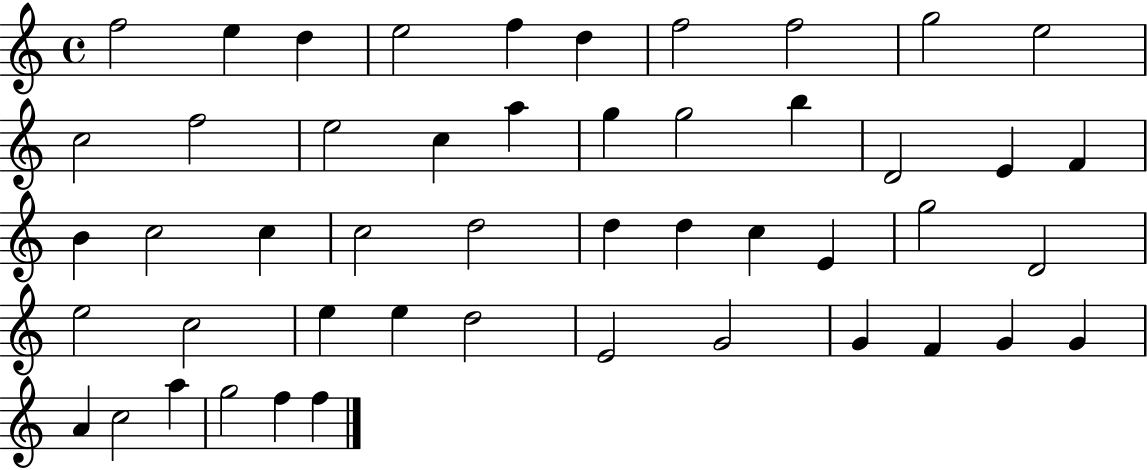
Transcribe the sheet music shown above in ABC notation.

X:1
T:
M:C
L:1/8
K:C
f4 e2 d2 | e4 f2 d2 | f4 f4 | g4 e4 |
c4 f4 | e4 c2 a2 | g2 g4 b2 | D4 E2 F2 |
B2 c4 c2 | c4 d4 | d2 d2 c2 E2 | g4 D4 |
e4 c4 | e2 e2 d4 | E4 G4 | G2 F2 G2 G2 |
A2 c4 a2 | g4 f2 f2 |]